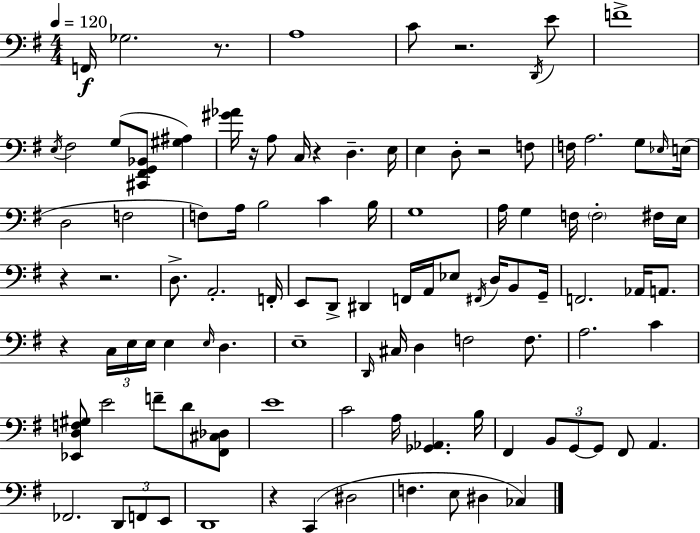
X:1
T:
M:4/4
L:1/8
Q:1/4=120
K:Em clef=bass
!f!=F,,/2 _G,6 z3/2 | A,8 | C z6 {/D,,/2} E | !accent!=F8 |
{/E,/2} F,4 (G, [^C,,F,,G,,_B,,] [^G,^A,]2) | [^G_A]/2 z/2 =A, C,/2 z2 !tenuto!D,3 E,/2 | E,2 .D, z4 =F, | =F,/2 A,6 G, {_E,/2} (=E,/2 |
D,4 =F,4 | =F,) A,/2 B,4 C2 B,/2 | G,8 | A,/2 G,2 =F,/2 .=F,4 ^F,/2 E,/2 |
z2 z6 | !accent!D,3/2 .A,,6 .=F,,/2 | E,, !accent!D,, ^D,,2 =F,,/2 A,,/2 _E, {/^F,,/2} =D,/2 B,, !tenuto!G,,/2 | =F,,6 _A,,/2 =A,,3/2 |
z2 (3C,/2 E,/2 E,/2 E,2 {E,/2} D,3 | !tenuto!E,8 | {D,,/2} ^C,/2 D,2 =F,4 =F,3/2 | A,6 C2 |
[_E,,D,=F,^G,] =E4 !tenuto!=F D [^F,,^C,_D,] | E8 | C4 A,/2 [_G,,_A,,]3 B,/2 | F,,2 (3B,, G,,- G,, F,, A,,3 |
_F,,6 (3D,, =F,, E,, | D,,8 | z2 (C,,2 ^D,4 | =F,3 E, ^D,2 _C,2) |]